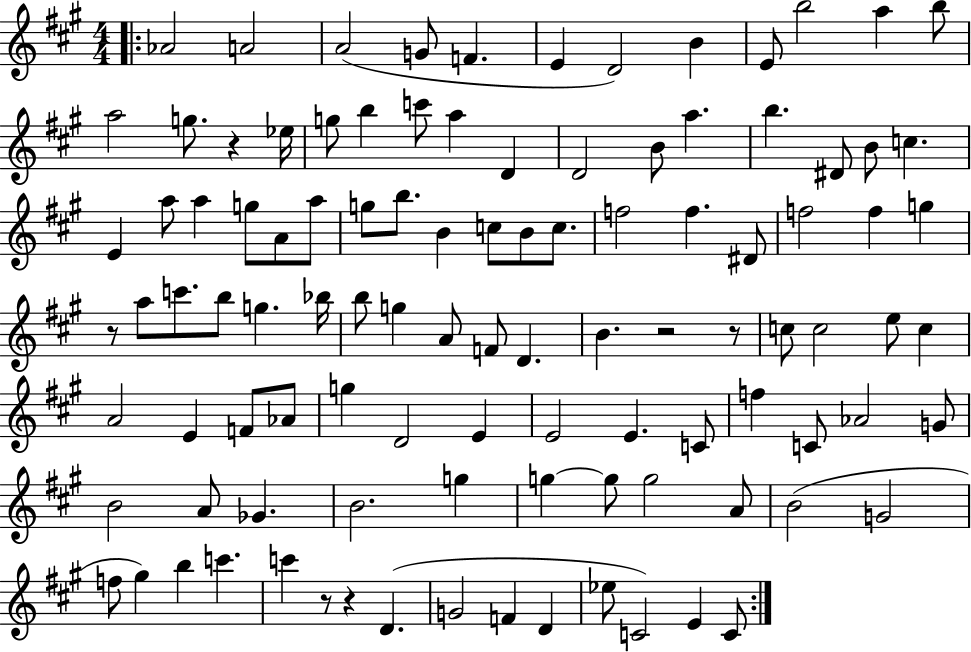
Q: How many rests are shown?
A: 6